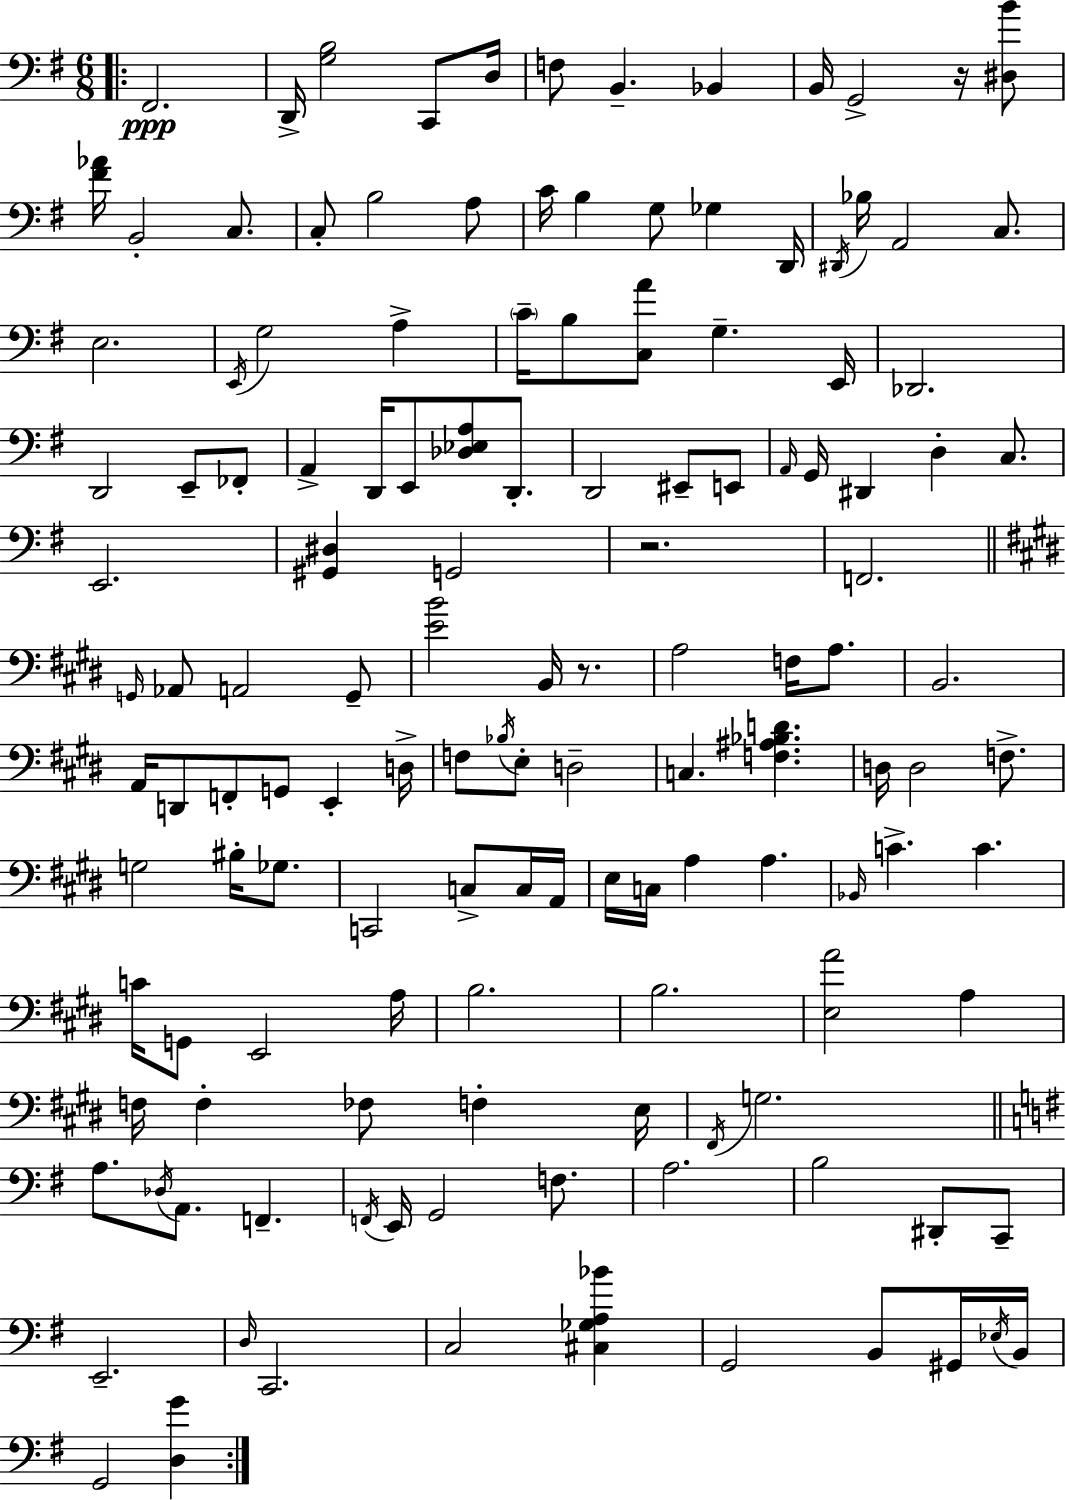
X:1
T:
M:6/8
L:1/8
K:Em clef=bass
|: !ppp!F,,6 | !accent!D,,/2 [G,B,]4 C,, D,/2 | =F, !tenuto!B,,3 _B,,2 | B,,/2 !accent!G,,4 z/2 [^D,B] |
[F_A]/2 .B,,4 C,3/2 | .C, B,4 A, | C/2 B,2 G, _G,2 D,,/2 | {/^D,,/2} _B,/2 A,,4 C,3/2 |
E,6 | {/E,,/2} G,4 !accent!A,2 | !tenuto!C/2 B, [C,A] !tenuto!G,3 E,,/2 | _D,,6 |
D,,4 !tenuto!E,, ._F,, | !accent!A,,2 D,,/2 E,, [_D,_E,A,] .=D,,3/2 | D,,4 !tenuto!^E,, =E,, | {A,,/2} G,,/2 ^D,,2 .=D,2 C,3/2 |
E,,6 | [^G,,^D,]2 =G,,4 | z6 | =F,,6 ||
K:E clef=bass
{=G,,/2} _A,, =A,,4 !tenuto!=G,, | [EB]4 B,,/2 z3/2 | A,4 =F,/2 A,3/2 | B,,6 |
A,,/2 =D,, .=F,, =G,, .E,,2 !accent!=D,/2 | =F, {/_B,/2} .E, !tenuto!=D,4 | =C,3 [=F,^A,_B,=D]3 | =D,/2 =D,4 !accent!=F,3/2 |
=G,4 .^B,/2 _G,3/2 | =C,,4 !accent!=C, =C,/2 A,,/2 | E,/2 =C,/2 A,2 A,3 | {_B,,/2} !accent!=C3 =C3 |
=C/2 =G,, E,,4 A,/2 | B,6 | B,6 | [E,A]4 A,2 |
=F,/2 .=F,2 _F, .=F,2 E,/2 | {/F,,/2} =G,6 ||
K:G clef=bass
A,3/2 {/_D,/2} A,,3/2 !tenuto!=F,,3 | {/=F,,/2} E,,/2 G,,4 =F,3/2 | A,6 | B,4 .^D,, !tenuto!C,, |
!tenuto!E,,6 | {D,/2} C,,6 | C,4 [^C,_G,A,_B]2 | G,,4 B,, ^G,,/2 {/_E,/2} B,,/2 |
G,,4 [D,G]2 :|